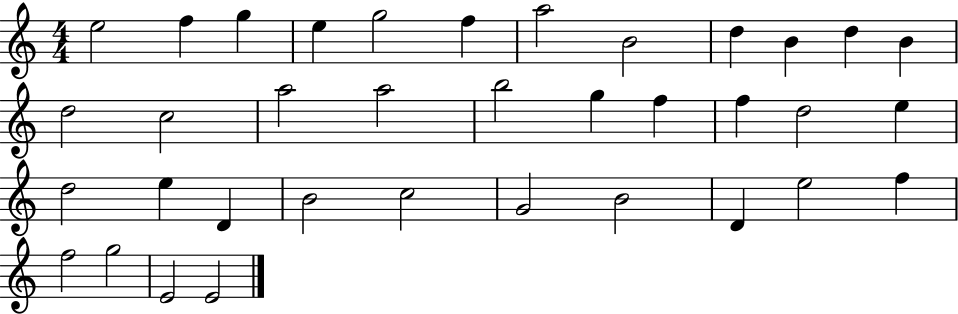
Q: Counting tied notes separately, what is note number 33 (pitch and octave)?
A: F5